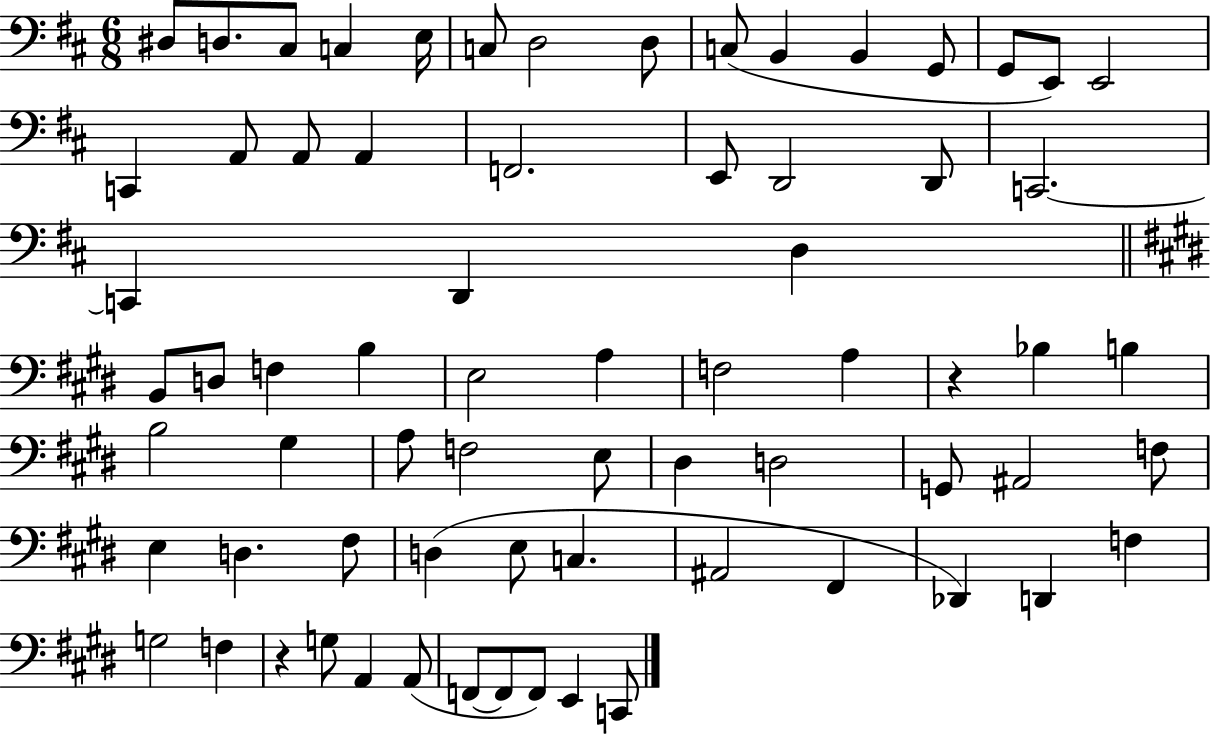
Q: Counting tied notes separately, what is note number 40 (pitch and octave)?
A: A3